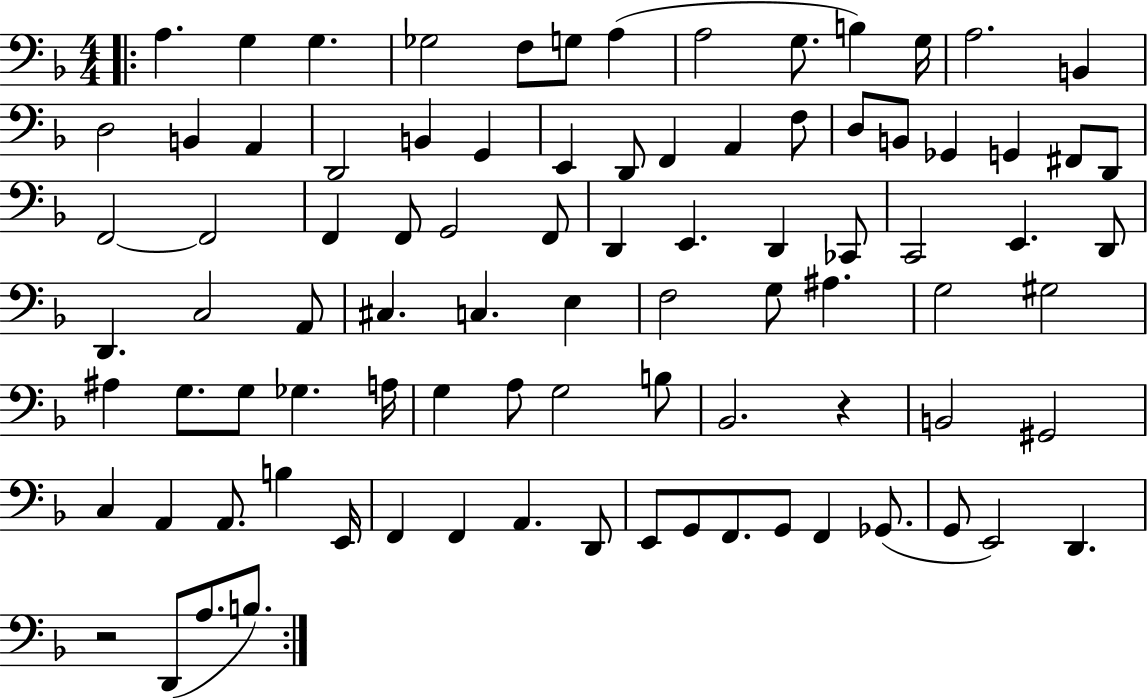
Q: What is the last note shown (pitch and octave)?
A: B3